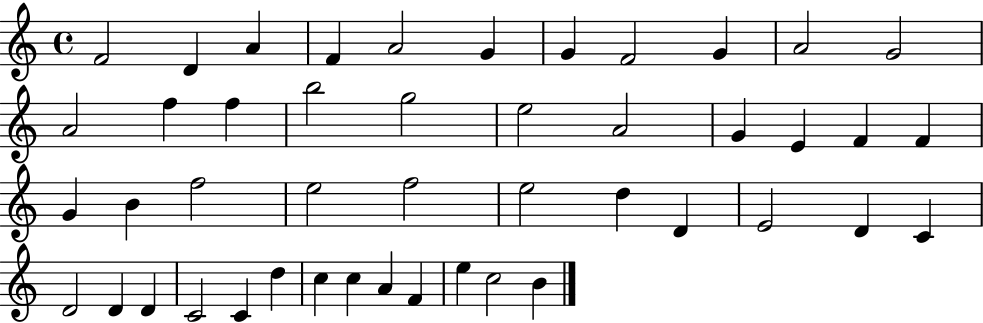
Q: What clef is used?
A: treble